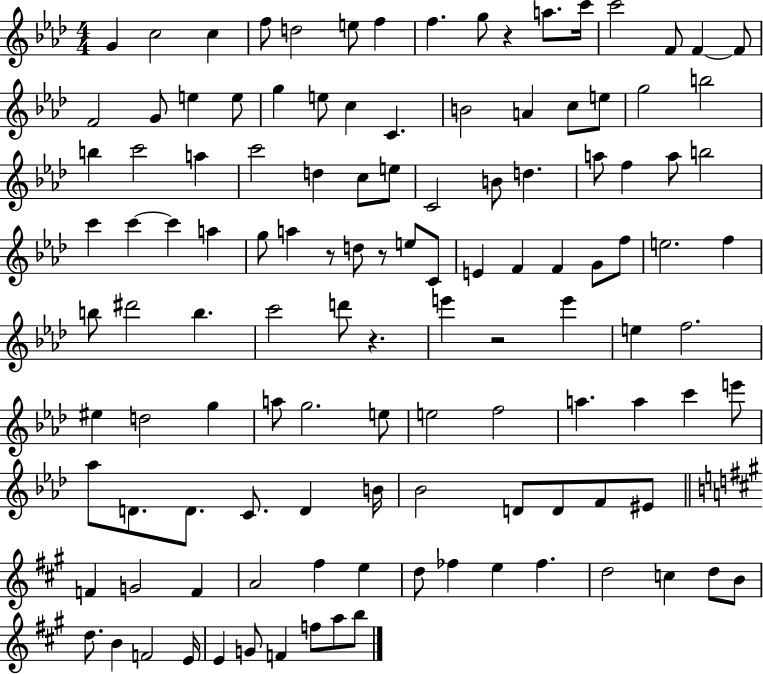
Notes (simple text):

G4/q C5/h C5/q F5/e D5/h E5/e F5/q F5/q. G5/e R/q A5/e. C6/s C6/h F4/e F4/q F4/e F4/h G4/e E5/q E5/e G5/q E5/e C5/q C4/q. B4/h A4/q C5/e E5/e G5/h B5/h B5/q C6/h A5/q C6/h D5/q C5/e E5/e C4/h B4/e D5/q. A5/e F5/q A5/e B5/h C6/q C6/q C6/q A5/q G5/e A5/q R/e D5/e R/e E5/e C4/e E4/q F4/q F4/q G4/e F5/e E5/h. F5/q B5/e D#6/h B5/q. C6/h D6/e R/q. E6/q R/h E6/q E5/q F5/h. E#5/q D5/h G5/q A5/e G5/h. E5/e E5/h F5/h A5/q. A5/q C6/q E6/e Ab5/e D4/e. D4/e. C4/e. D4/q B4/s Bb4/h D4/e D4/e F4/e E#4/e F4/q G4/h F4/q A4/h F#5/q E5/q D5/e Fb5/q E5/q Fb5/q. D5/h C5/q D5/e B4/e D5/e. B4/q F4/h E4/s E4/q G4/e F4/q F5/e A5/e B5/e